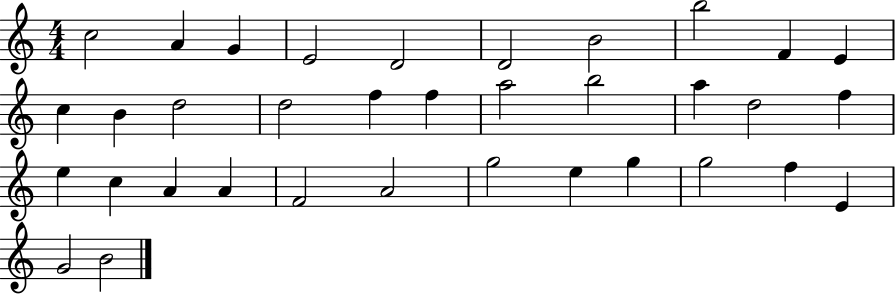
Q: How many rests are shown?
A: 0